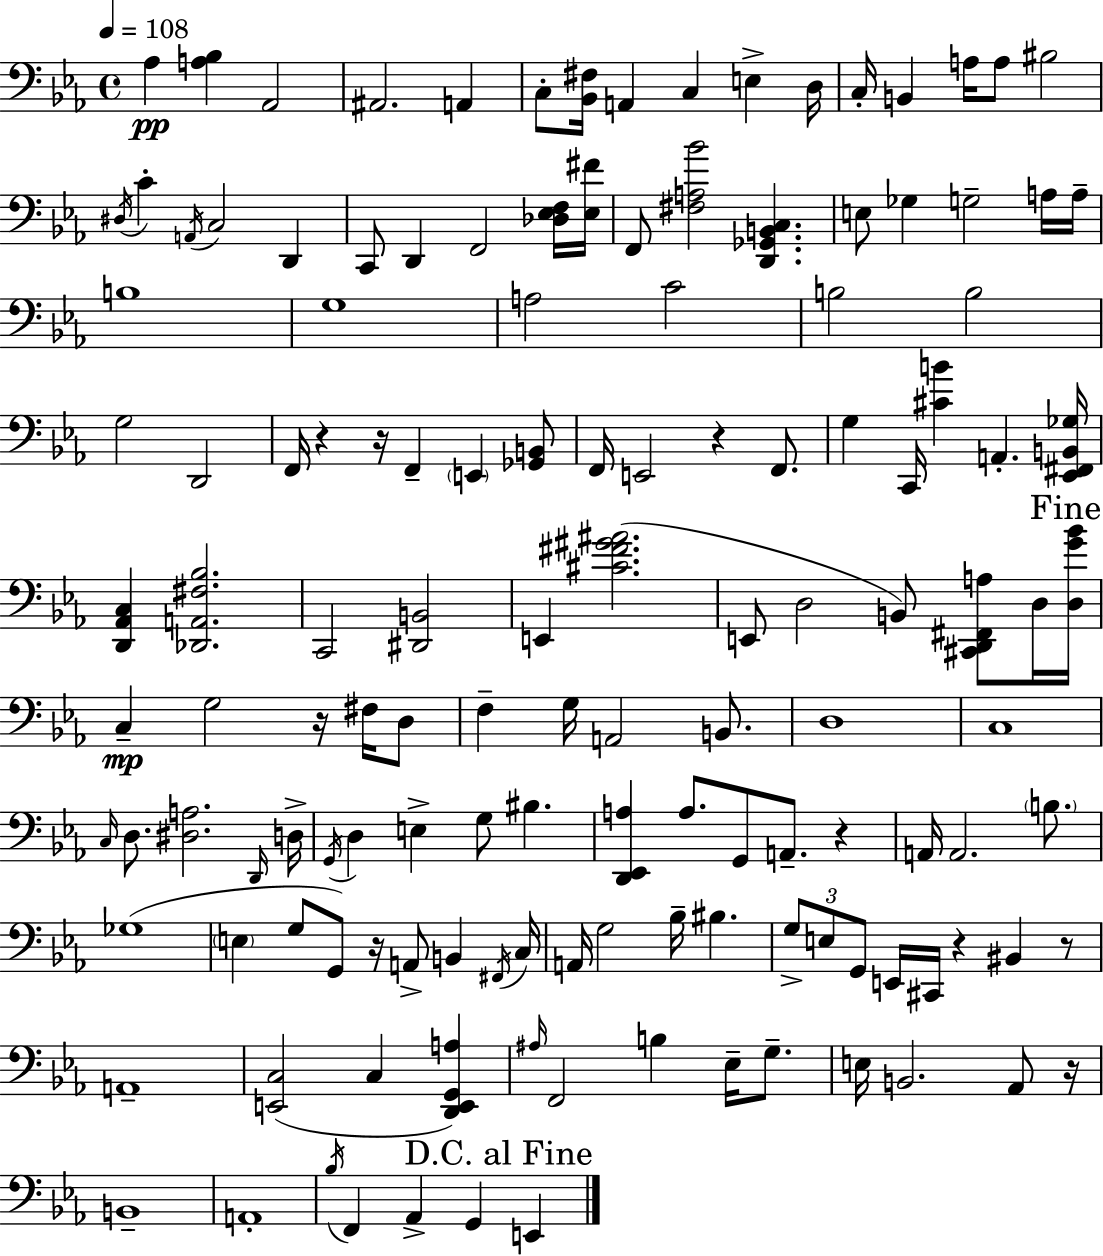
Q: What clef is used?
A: bass